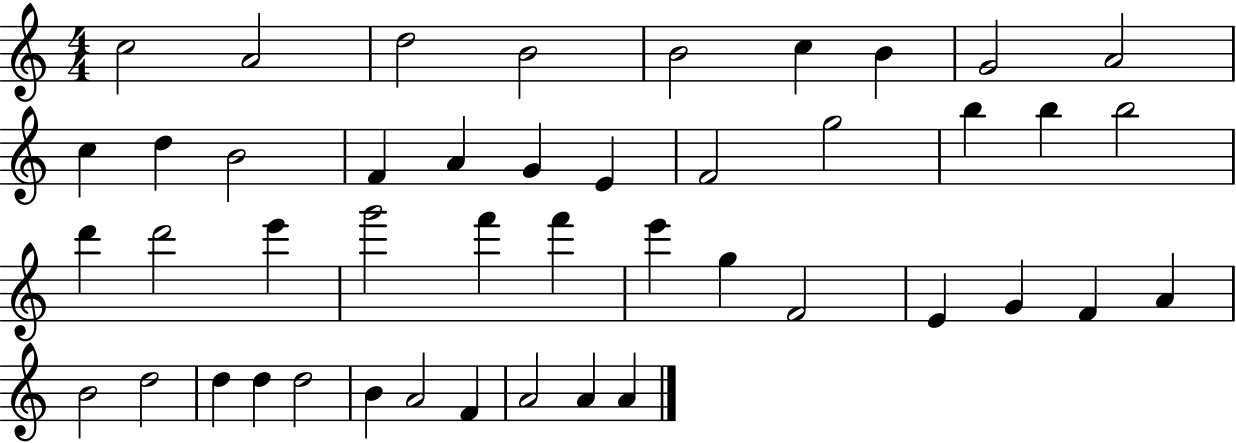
{
  \clef treble
  \numericTimeSignature
  \time 4/4
  \key c \major
  c''2 a'2 | d''2 b'2 | b'2 c''4 b'4 | g'2 a'2 | \break c''4 d''4 b'2 | f'4 a'4 g'4 e'4 | f'2 g''2 | b''4 b''4 b''2 | \break d'''4 d'''2 e'''4 | g'''2 f'''4 f'''4 | e'''4 g''4 f'2 | e'4 g'4 f'4 a'4 | \break b'2 d''2 | d''4 d''4 d''2 | b'4 a'2 f'4 | a'2 a'4 a'4 | \break \bar "|."
}